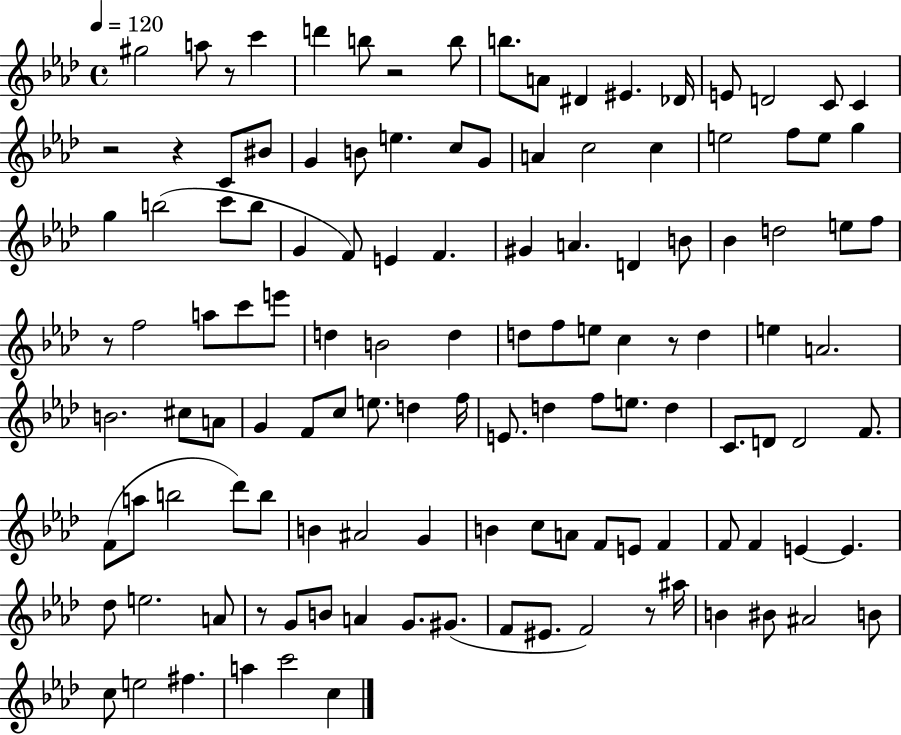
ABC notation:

X:1
T:
M:C
L:1/8
Q:1/4=120
K:Ab
^g4 =a z c'2 | =d'2 =b z4 =b | =b3/2 =A ^D2 ^E3 _D/2 | =E =D4 C C2 |
z4 z2 C ^B | G2 =B =e3 c G | =A2 c4 c2 | =e4 f =e g2 |
g2 (=b4 c' =b | G2 F) =E2 F3 | ^G2 =A3 =D2 =B | B2 =d4 =e f |
z f4 =a c' =e' | =d2 =B4 =d2 | =d f =e c2 z =d2 | =e2 =A6 |
=B6 ^c =A | G2 F c =e3/2 =d2 f/2 | =E3/2 =d2 f =e3/2 =d2 | C3/2 =D =D4 F3/2 |
(F =a =b4 d') =b | =B2 ^A4 G2 | =B2 c =A F =E F2 | F F2 =E2- =E3 |
d =e6 =A | z G =B =A2 G3/2 (^G3/2 | F ^E3/2 F4) z ^a/2 | =B2 ^B ^A4 =B |
c =e4 ^f3 | =a2 c'4 c2 |]